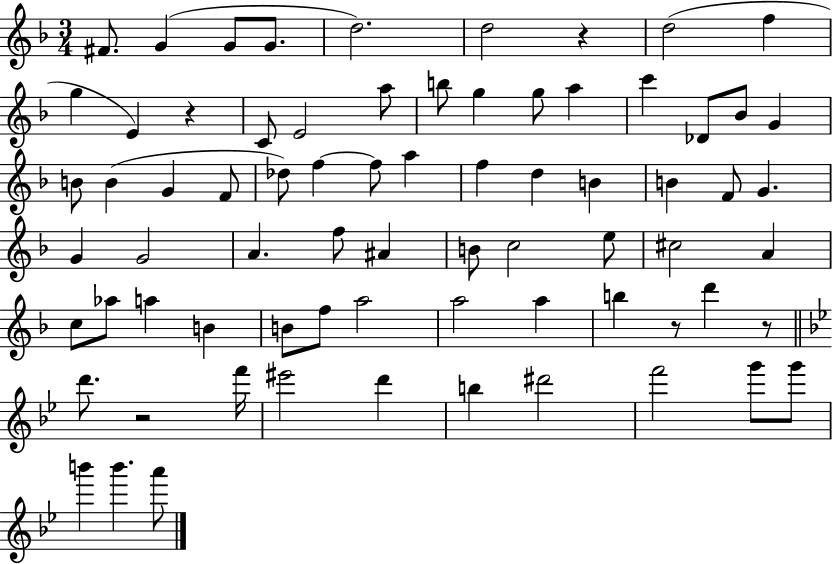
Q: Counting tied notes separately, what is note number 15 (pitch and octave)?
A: G5